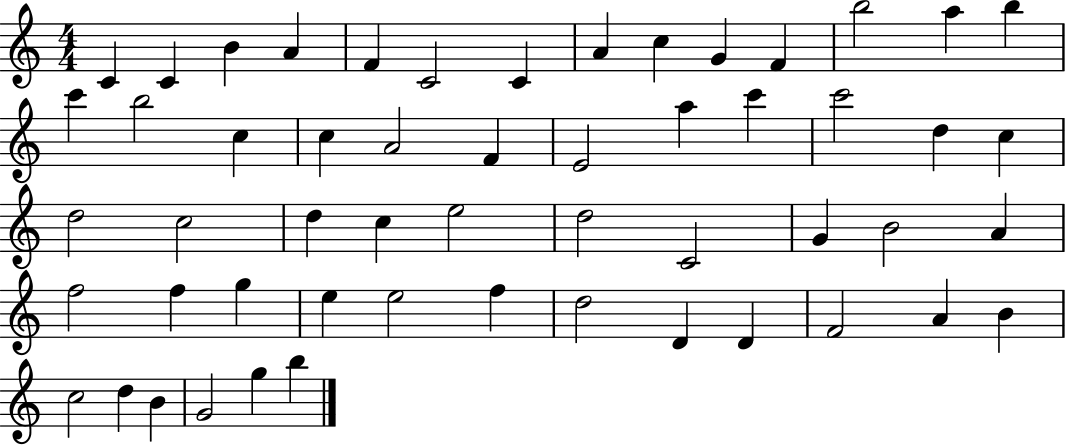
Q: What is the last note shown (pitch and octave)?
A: B5